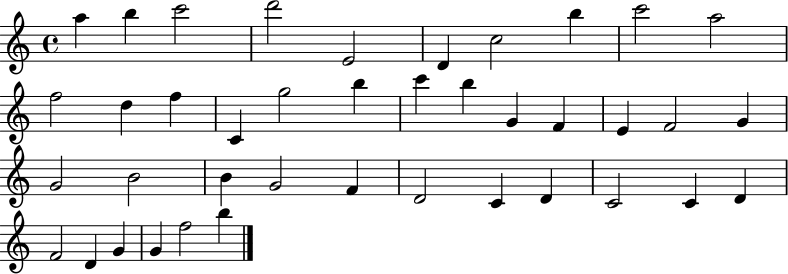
{
  \clef treble
  \time 4/4
  \defaultTimeSignature
  \key c \major
  a''4 b''4 c'''2 | d'''2 e'2 | d'4 c''2 b''4 | c'''2 a''2 | \break f''2 d''4 f''4 | c'4 g''2 b''4 | c'''4 b''4 g'4 f'4 | e'4 f'2 g'4 | \break g'2 b'2 | b'4 g'2 f'4 | d'2 c'4 d'4 | c'2 c'4 d'4 | \break f'2 d'4 g'4 | g'4 f''2 b''4 | \bar "|."
}